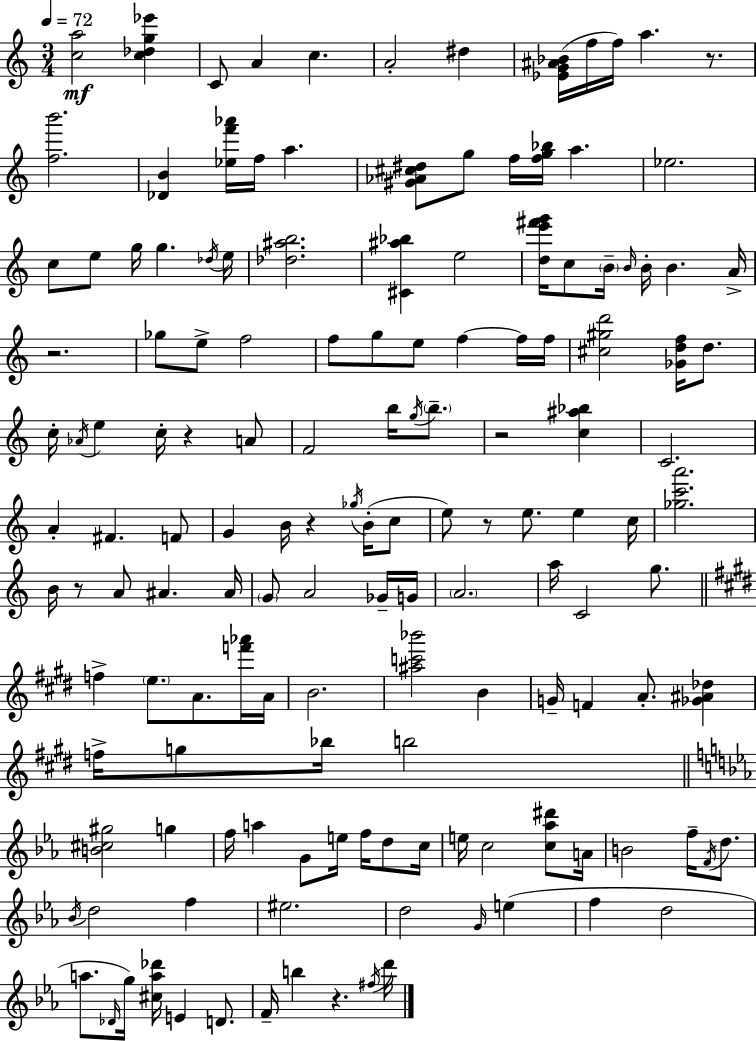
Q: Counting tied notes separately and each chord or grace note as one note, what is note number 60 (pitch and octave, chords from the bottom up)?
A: [C5,A#5,Bb5]